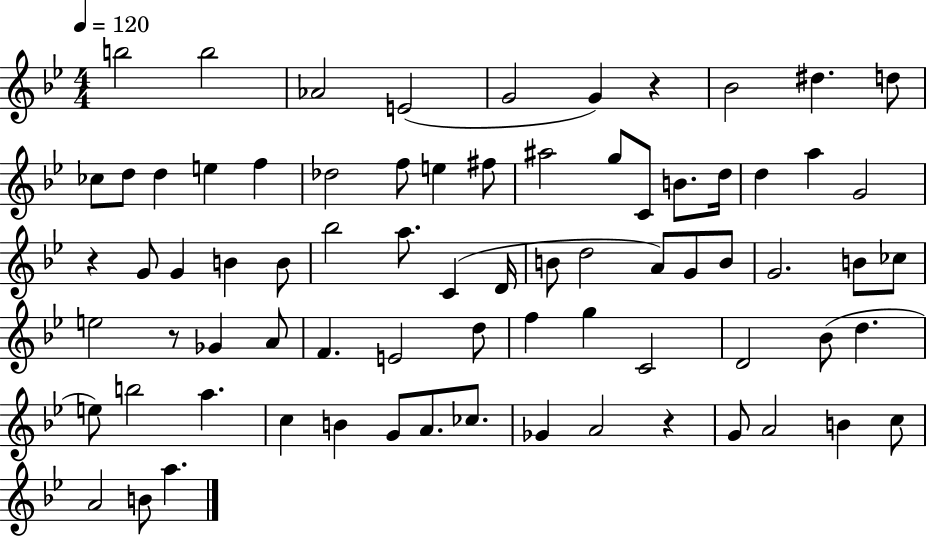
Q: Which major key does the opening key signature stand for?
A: Bb major